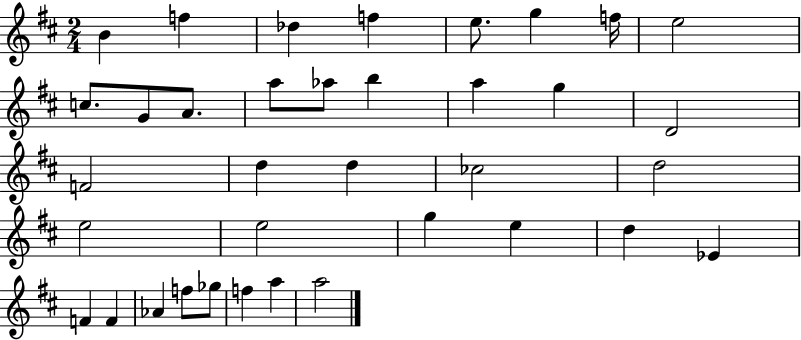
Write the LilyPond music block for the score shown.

{
  \clef treble
  \numericTimeSignature
  \time 2/4
  \key d \major
  b'4 f''4 | des''4 f''4 | e''8. g''4 f''16 | e''2 | \break c''8. g'8 a'8. | a''8 aes''8 b''4 | a''4 g''4 | d'2 | \break f'2 | d''4 d''4 | ces''2 | d''2 | \break e''2 | e''2 | g''4 e''4 | d''4 ees'4 | \break f'4 f'4 | aes'4 f''8 ges''8 | f''4 a''4 | a''2 | \break \bar "|."
}